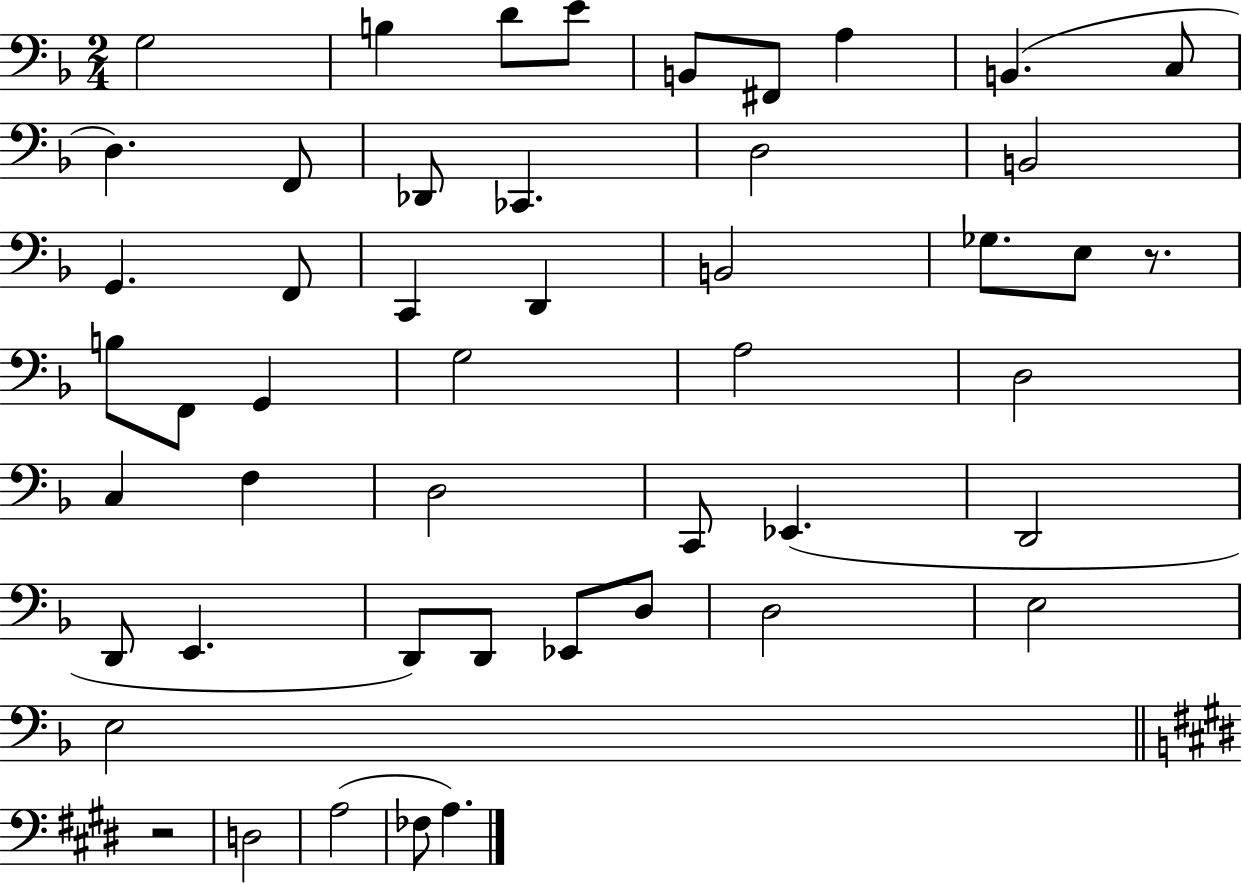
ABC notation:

X:1
T:
M:2/4
L:1/8
K:F clef=bass
G,4 | =B,2 D E | =B,, ^F,, A,2 | (=B,,3 C, |
D,3) F,, | _D,, _C,,3 | D,4 | =B,,4 |
G,,3 F,, | C,,2 D,,2 | =B,,4 | _G,3/2 E, z3/2 |
=B, F,, G,,2 | G,4 | A,4 | D,4 |
C,2 F,2 | D,4 | C,, (_E,,3 | D,,4 |
D,, E,,3 | D,,) D,, _E,, D, | D,4 | E,4 |
E,4 ||
K:E clef=bass
z4 | =D,4 | (A,4 | _F, A,3) |]